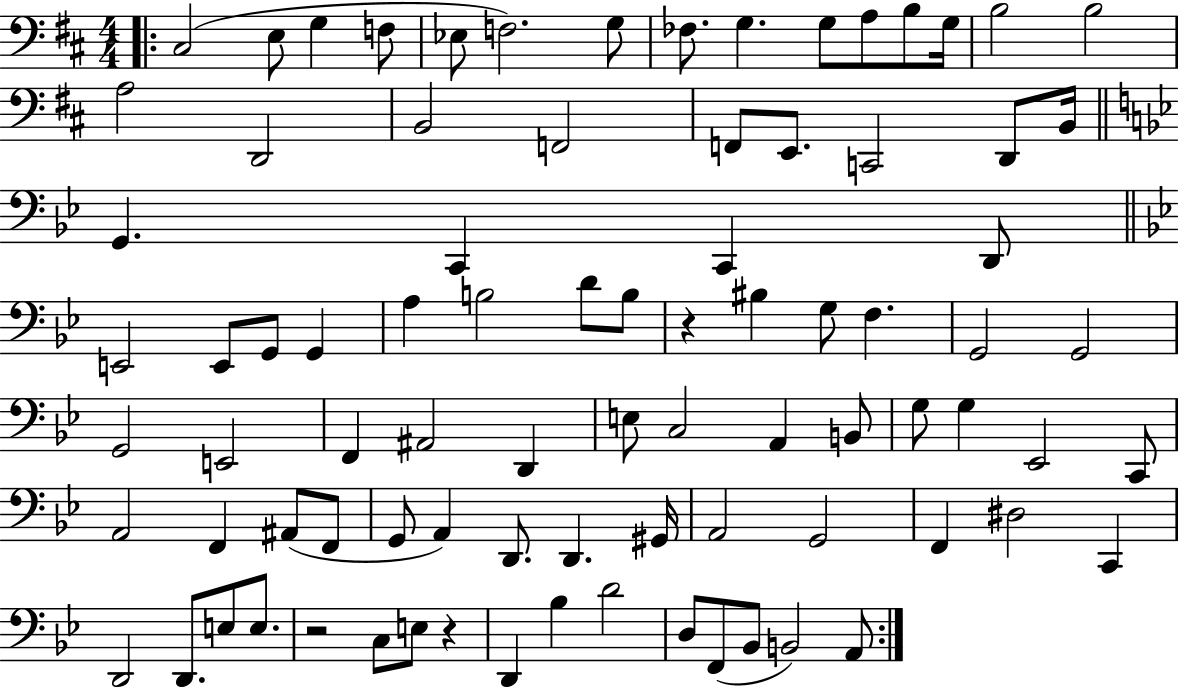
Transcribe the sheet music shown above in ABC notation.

X:1
T:
M:4/4
L:1/8
K:D clef=bass
|: (C,4 E, G,2 =F, | _E, =F,6) G, | _F,3/2 G,3 G, A, B, G,/2 | B,4 B,4 |
A,4 D,,4 | B,,4 =F,,4 | =F,, E,,3/2 =C,,4 D,, B,,/2 ||
K:Bb clef=bass
G,,3 C,,2 C,,2 D,, ||
K:Bb clef=bass
=E,,4 =E,, G,, G,,2 | A,2 =B,4 D =B, | z2 ^B,2 G, F,3 | G,,4 G,,4 |
G,,4 =E,,4 | F,,2 ^A,,4 D,,2 | =E, C,4 A,,2 =B,, | G, G,2 E,,4 C,, |
A,,4 F,,2 (^A,, F,, | G,, A,,2) D,,3/2 D,,3 ^G,,/2 | A,,4 G,,4 | F,,2 ^D,4 C,,2 |
D,,4 D,,3/2 =E, =E,3/2 | z4 C, =E, z2 | D,,2 B,2 D4 | D, (F,, B,, =B,,4) A,, :|